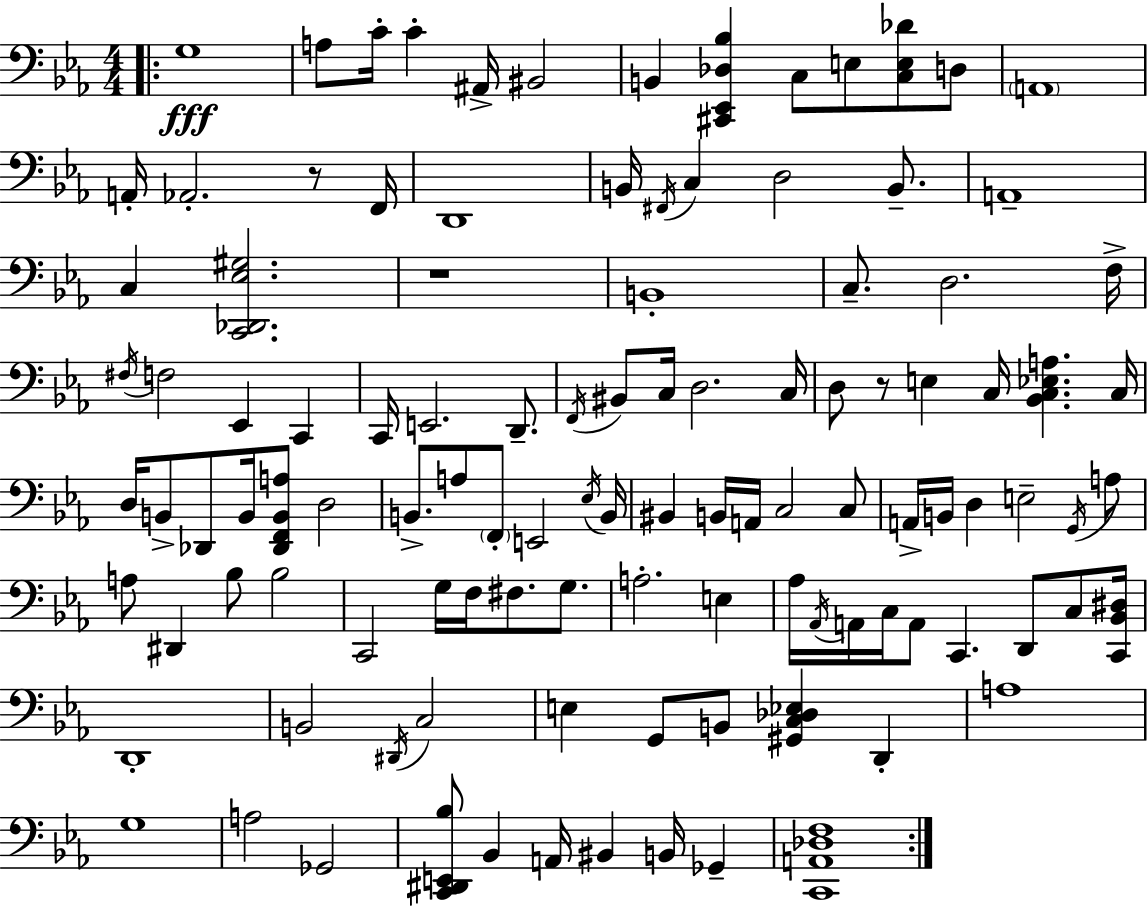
X:1
T:
M:4/4
L:1/8
K:Eb clef=bass
|: !fff!G,8 | =A, .C/2 .C2 !accent!^A,,/2 ^B,,4 | =B,,2 [^C,,E,,_D,_B,]2 =C, =E, [=C,=E,_D] =D, | =A,,8 |
.=A,,/2 ._A,,6 z F,,/2 | D,,8 | =B,,/2 {/^F,,/2} C,2 D,4 !tenuto!=B,,3/2 | !tenuto!=A,,8 |
C,2 [C,,_D,,E,^G,]6 | z8 | .=B,,8 | !tenuto!C,3/2 D,6 !accent!F,/2 |
{/^F,/2} =F,4 E,,2 C,,2 | C,,/2 =E,,6 !tenuto!D,,3/2 | {/F,,/2} ^B,, C,/2 D,6 C,/2 | D, z =E,2 C,/2 [B,,C,_E,=A,]3 C,/2 |
D,/2 !accent!=B,, _D,, =B,,/2 [_D,,F,,=B,,=A,] =D,4 | !accent!=B,,3/2 =A, .F,, =E,,4 {/_E,/2} =B,,/2 | ^B,,2 =B,,/2 =A,,/2 C,4 C, | !accent!=A,,/2 =B,,/2 D,2 !tenuto!=E,4 {/G,,/2} =A, |
=A, ^D,,2 B, B,4 | C,,4 G,/2 F,/2 ^F,3/2 G,3/2 | .=A,6 =E,2 | A,/2 {/A,,/2} =A,,/2 C,/2 =A,, C,,3 D,, C, [C,,B,,^D,]/2 |
.D,,8 | =B,,4 {/^D,,/2} C,4 | =E,2 G,, =B,, [^G,,C,_D,_E,]2 .=D,,2 | =A,8 |
G,8 | =A,4 _G,,4 | [C,,^D,,=E,,B,] B,,2 =A,,/2 ^B,,2 =B,,/2 !tenuto!_G,,2 | [C,,=A,,_D,F,]8 :|